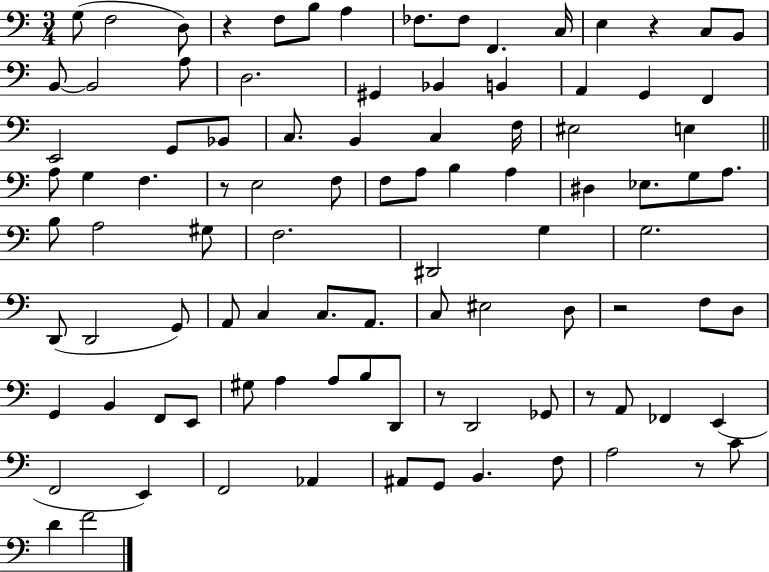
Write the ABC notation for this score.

X:1
T:
M:3/4
L:1/8
K:C clef=bass
(G, F,4 D,) | z2 F, B, A,2 | _F,3/2 _F, =F,,3 C,/2 | E,2 z2 C, B,, |
B,,- B,,4 A, | D,6 | ^G,,2 _B,,2 =B,,2 | A,,2 G,,2 F,,2 |
E,,4 G,, _B,, | C,3/2 B,,2 C,2 F,/2 | ^E,4 =E,2 ||
K:C clef=bass
A, G,2 F,3 | z E,4 F, | F, A, B,2 A,2 | ^D,2 _E,3/2 G, A,3/2 |
B, A,4 ^G, | F,6 | ^D,,4 G,2 | G,6 |
(D,, D,,4 G,,) | A,, C,2 C,3/2 A,,3/2 | C, ^E,4 D, | z4 F, D, |
G,,2 B,,2 F,, E,, | ^G, A,2 A, B, D,, | z D,,4 _G,, | z A,, _F,,2 (E,,2 |
F,,4 E,,2) | F,,4 _A,,2 | ^A,, G,, B,,3 F, | A,4 z C |
D2 F4 |]